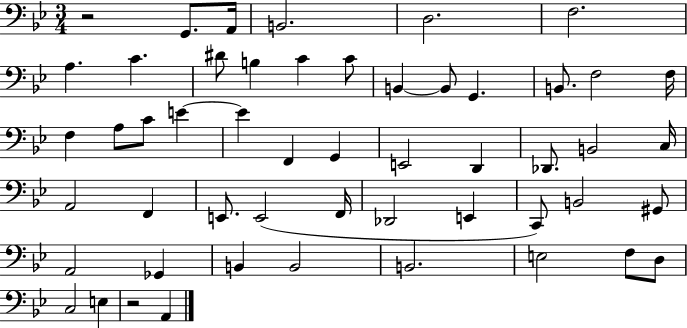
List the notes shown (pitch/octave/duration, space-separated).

R/h G2/e. A2/s B2/h. D3/h. F3/h. A3/q. C4/q. D#4/e B3/q C4/q C4/e B2/q B2/e G2/q. B2/e. F3/h F3/s F3/q A3/e C4/e E4/q E4/q F2/q G2/q E2/h D2/q Db2/e. B2/h C3/s A2/h F2/q E2/e. E2/h F2/s Db2/h E2/q C2/e B2/h G#2/e A2/h Gb2/q B2/q B2/h B2/h. E3/h F3/e D3/e C3/h E3/q R/h A2/q